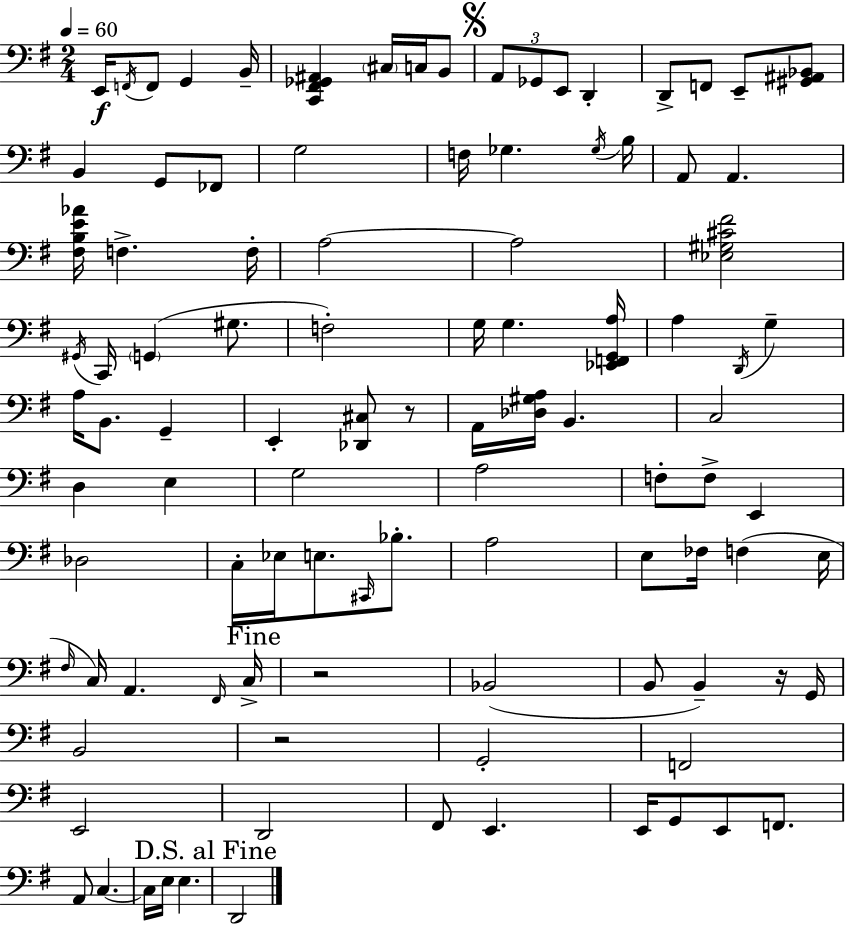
{
  \clef bass
  \numericTimeSignature
  \time 2/4
  \key e \minor
  \tempo 4 = 60
  e,16\f \acciaccatura { f,16 } f,8 g,4 b,16-- | <c, fis, ges, ais,>4 \parenthesize cis16 c16 b,8 | \mark \markup { \musicglyph "scripts.segno" } \tuplet 3/2 { a,8 ges,8 e,8 } d,4-. | d,8-> f,8 e,8-- <gis, ais, bes,>8 | \break b,4 g,8 fes,8 | g2 | f16 ges4. \acciaccatura { ges16 } b16 | a,8 a,4. | \break <fis b e' aes'>16 f4.-> f16-. | a2~ | a2 | <ees gis cis' fis'>2 | \break \acciaccatura { gis,16 } c,16 \parenthesize g,4( gis8. | f2-.) | g16 g4. <ees, f, g, a>16 | a4 \acciaccatura { d,16 } g4-- | \break a16 b,8. g,4-- | e,4-. <des, cis>8 r8 | a,16 <des gis a>16 b,4. | c2 | \break d4 e4 | g2 | a2 | f8-. f8-> e,4 | \break des2 | c16-. ees16 e8. \grace { cis,16 } bes8.-. | a2 | e8 fes16 f4( e16 | \break \grace { fis16 }) c16 a,4. \grace { fis,16 } c16-> | \once \override Score.RehearsalMark.break-visibility = #begin-of-line-invisible \once \override Score.RehearsalMark.self-alignment-X = #RIGHT \mark "Fine" r2 | bes,2( | b,8 b,4--) r16 g,16 | \break b,2 | r2 | g,2-. | f,2 | \break e,2 | d,2 | fis,8 e,4. | e,16 g,8 e,8 f,8. | \break a,8 c4.~ | c16 e16 e4. | d,2 | \once \override Score.RehearsalMark.break-visibility = #begin-of-line-invisible \once \override Score.RehearsalMark.self-alignment-X = #RIGHT \mark "D.S. al Fine" \bar "|."
}